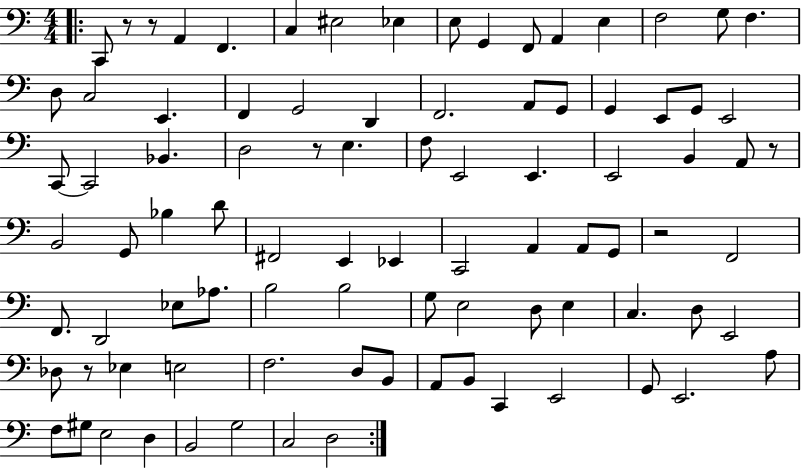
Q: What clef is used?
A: bass